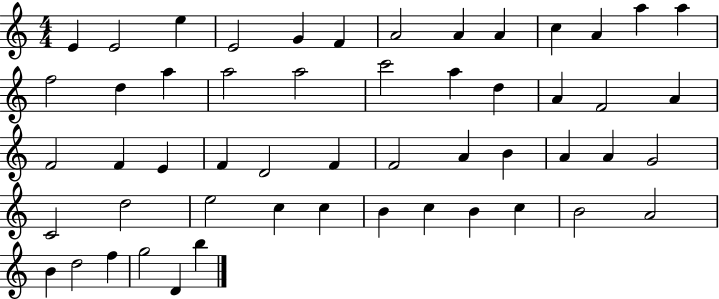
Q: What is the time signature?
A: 4/4